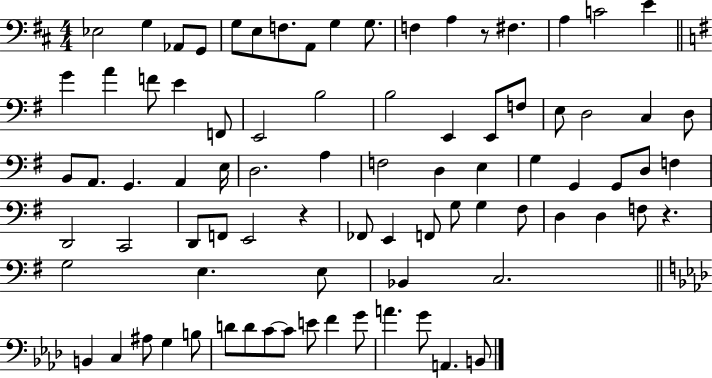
Eb3/h G3/q Ab2/e G2/e G3/e E3/e F3/e. A2/e G3/q G3/e. F3/q A3/q R/e F#3/q. A3/q C4/h E4/q G4/q A4/q F4/e E4/q F2/e E2/h B3/h B3/h E2/q E2/e F3/e E3/e D3/h C3/q D3/e B2/e A2/e. G2/q. A2/q E3/s D3/h. A3/q F3/h D3/q E3/q G3/q G2/q G2/e D3/e F3/q D2/h C2/h D2/e F2/e E2/h R/q Fb2/e E2/q F2/e G3/e G3/q F#3/e D3/q D3/q F3/e R/q. G3/h E3/q. E3/e Bb2/q C3/h. B2/q C3/q A#3/e G3/q B3/e D4/e D4/e C4/e C4/e E4/e F4/q G4/e A4/q. G4/e A2/q. B2/e